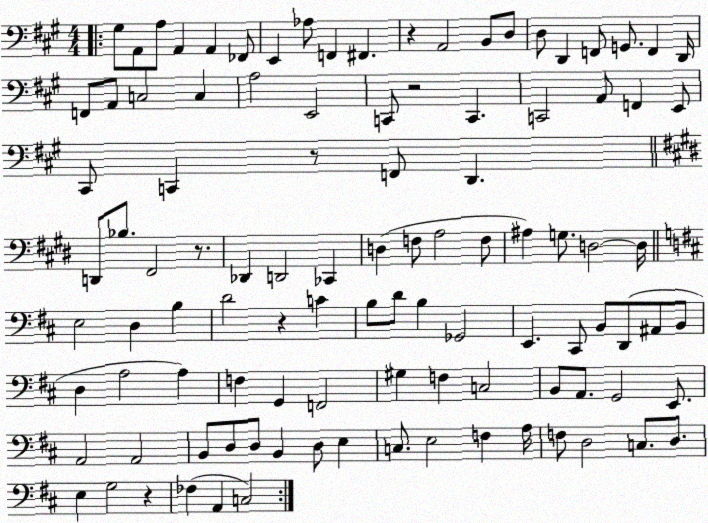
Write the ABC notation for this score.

X:1
T:
M:4/4
L:1/8
K:A clef=bass
|: G, A,, A, A,,2 A,,2 _F,, | E,,2 _A, =F,,2 ^F,,3 | z2 A,,4 B,, D, | D, D,,2 =F,, =G,,3/2 =F,,2 D,,/2 |
=F,, A,, =C,4 =C,2 | A,4 E,,4 | =C,, z4 =C,,3 | =C,,4 A,, =F,,2 E,, |
C,, =C,,2 z =F,, D,,3 ||
K:E clef=bass
=D,, _B,3/2 F,,4 z3/2 | _D,,2 =D,,4 _C,,2 | (=D,2 =F, A,4 =F, | ^A,2) =G,3/2 =D,4- =D,/2 ||
K:D clef=bass
E,4 D,2 B,2 | D4 z2 =C2 | B, D B,2 _G,,4 | E,,3 C,, B,, (D,, ^A,, B,, |
D,2 A,4 A,2) | =F,2 G,,2 =F,,4 | ^G,2 =F,2 =C,4 | B,, A,,3/2 G,,4 E,,3/2 |
A,,4 A,,4 | B,, D, D, B,,2 D, E,2 | =C,3/2 E,4 =F,2 A,/2 | =F, D,4 =C,3/2 D,3/2 |
E,2 G,4 z2 | (_F,2 A,,2 =C,4) :|